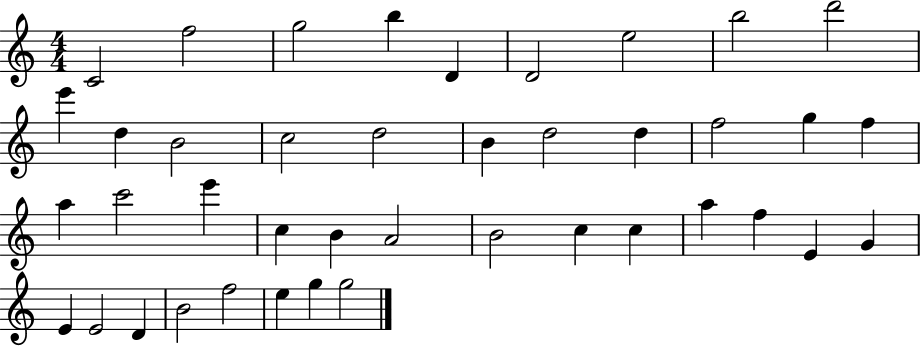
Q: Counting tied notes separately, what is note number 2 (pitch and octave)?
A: F5